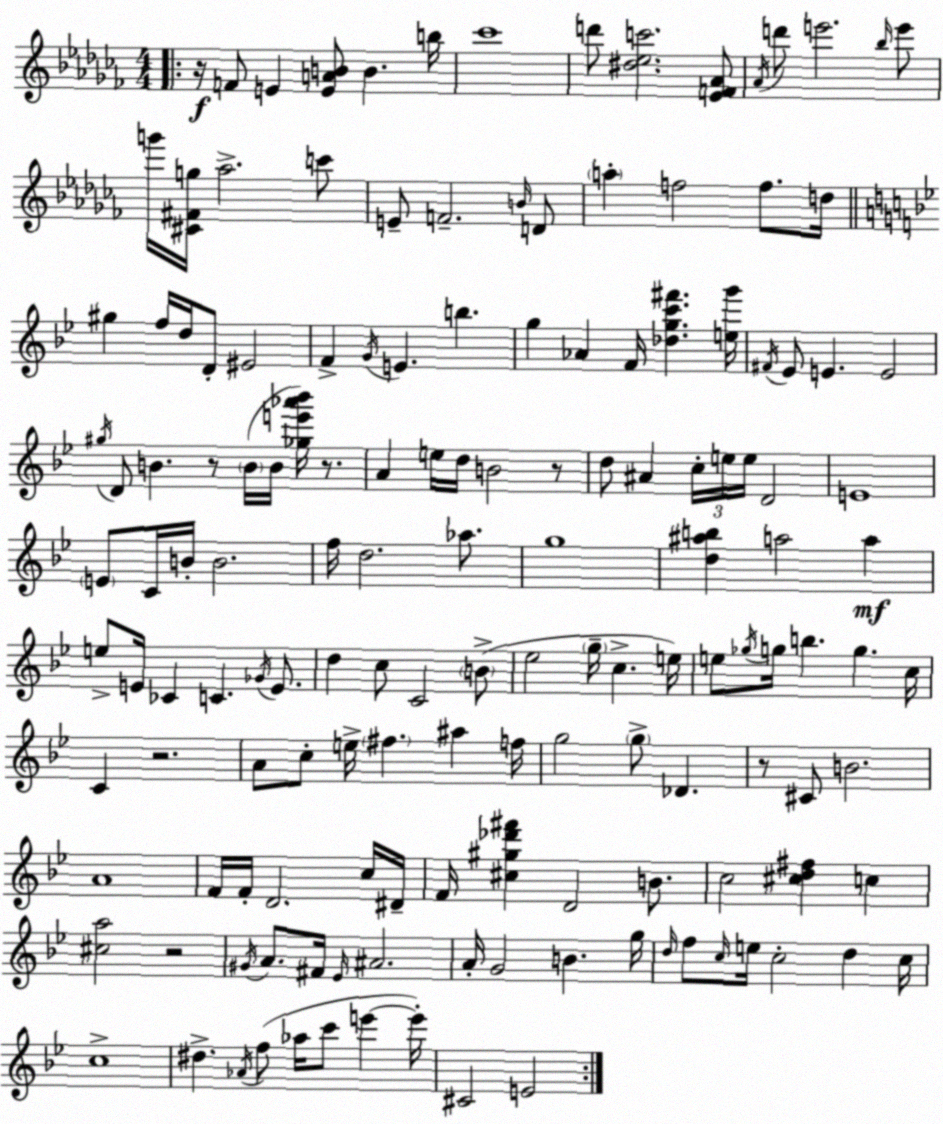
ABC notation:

X:1
T:
M:4/4
L:1/8
K:Abm
|: !f!z/2 =F =E2 [=E=A=B] =B3 =b/2 | c'8 | =d' [^de=c']6 [E=FA] | {/A/2} =d' =e'6 {b/2} =e' |
=g'/2 [^C^F=g]/2 !accent!a6 =c' | !tenuto!=E !tenuto!=F6 {=B/2} =D | .=a2 =f4 =f3/2 =d/2 ||
K:Bb
^g2 f/2 d/2 .D ^E4 | !accent!F2 {/G/2} =E3 =b3 | g2 _A2 F/2 [_dgc'^f']3 [=eg']/2 | {/^F/2} E =E3 =E4 |
{/^g/2} D =B3 z (=B/2 =B/2 [_g=e'_a'_b']/2) z3/2 | A2 =e/2 d/2 =B4 z | d ^A2 (3.c/2 =e/2 =e/2 D4 | =E8 |
=E C/2 .=B/2 =B6 | f/2 d6 _a3/2 | g8 | [d^a=b]2 =a4 !mf!=a2 |
!accent!=e =E/2 _C2 =C3 {/_G/2} =E3/2 | d2 c C4 (!accent!=B | e4 !tenuto!g/2 !accent!c3 =e/2) | =e {/_g/2} =g/2 =b3 =g3 c/2 |
C2 z6 | A .c !accent!=e/2 ^f3 ^a2 =f/2 | g4 !accent!g _D3 | z ^C =B6 |
A8 | F/2 .F/2 D6 c/2 !tenuto!^D/2 | F/2 [^c^g_d'^f']2 =D4 =B3/2 | c4 [^cd^f]2 =c2 |
[^ca]4 z4 | {/^G/2} A3/2 ^F/2 {E/2} ^A6 | .A/2 G4 =B3 g/2 | {d/2} f {c/2} =e/2 .c4 d2 c/2 |
!accent!c8 | !accent!^d3 {/_A/2} (f _a/2 c' =e'2- .=e'/2) | ^C4 =E4 :|